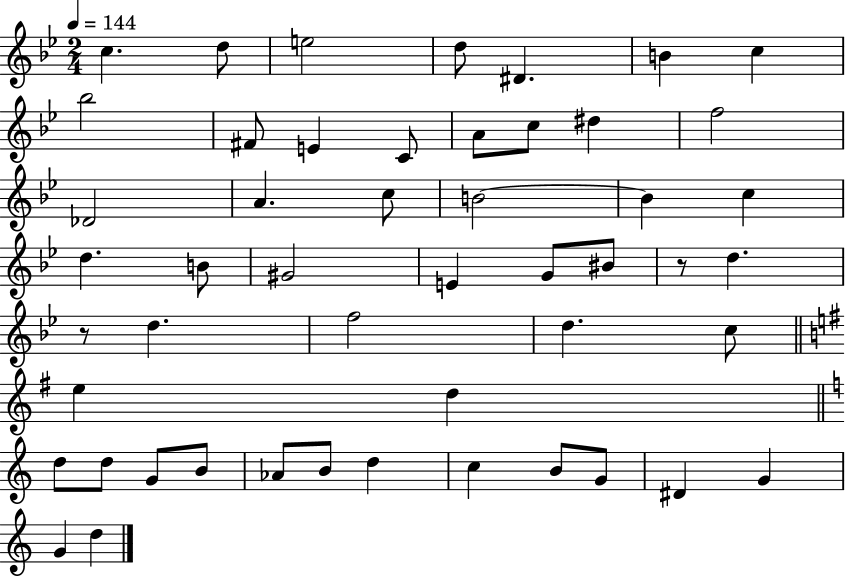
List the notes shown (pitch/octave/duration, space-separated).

C5/q. D5/e E5/h D5/e D#4/q. B4/q C5/q Bb5/h F#4/e E4/q C4/e A4/e C5/e D#5/q F5/h Db4/h A4/q. C5/e B4/h B4/q C5/q D5/q. B4/e G#4/h E4/q G4/e B#4/e R/e D5/q. R/e D5/q. F5/h D5/q. C5/e E5/q D5/q D5/e D5/e G4/e B4/e Ab4/e B4/e D5/q C5/q B4/e G4/e D#4/q G4/q G4/q D5/q